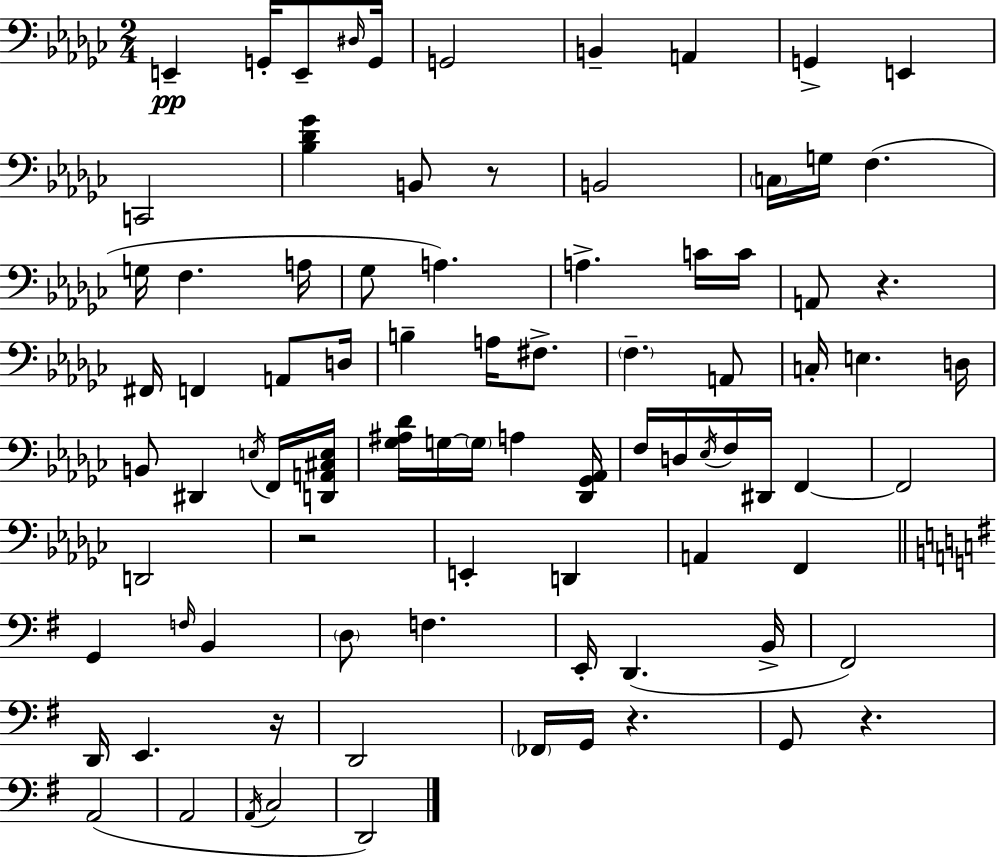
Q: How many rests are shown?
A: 6